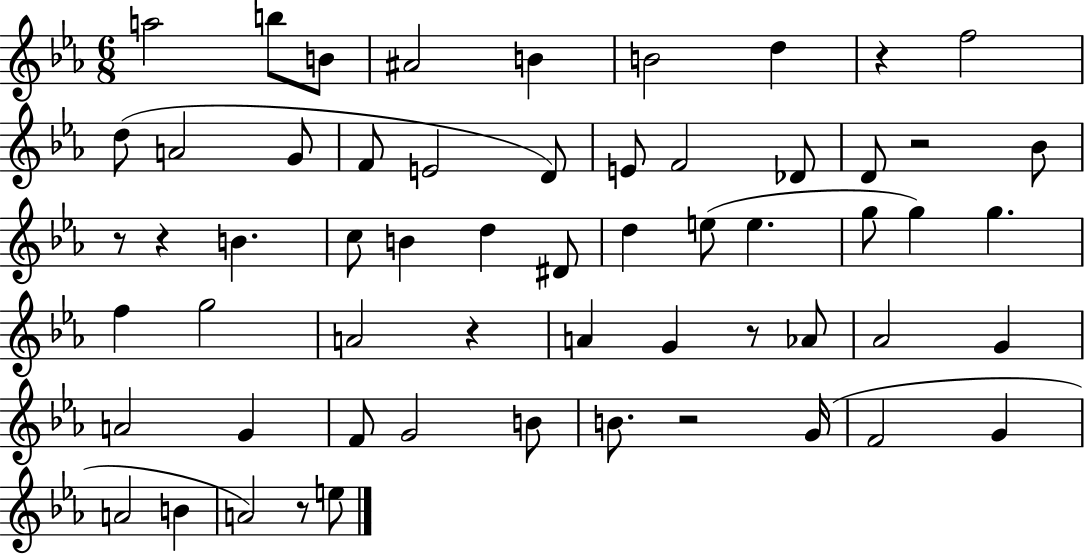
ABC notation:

X:1
T:
M:6/8
L:1/8
K:Eb
=a4 =b =B | ^A4 =B2 | =B4 d2 | z2 f4 |
(d =A4 G | F =E4 D) | =E F4 _D | D z4 B |
z z2 =B3 | c =B2 d2 ^D | d2 (=e =e3 | g g2) g3 |
f2 g4 | =A4 z2 | =A2 G2 z _A | A4 G2 |
=A4 G2 | F G4 =B | =B3/2 z4 (G/2 | F4 G2 |
=A4 =B2 | =A4) z =e |]